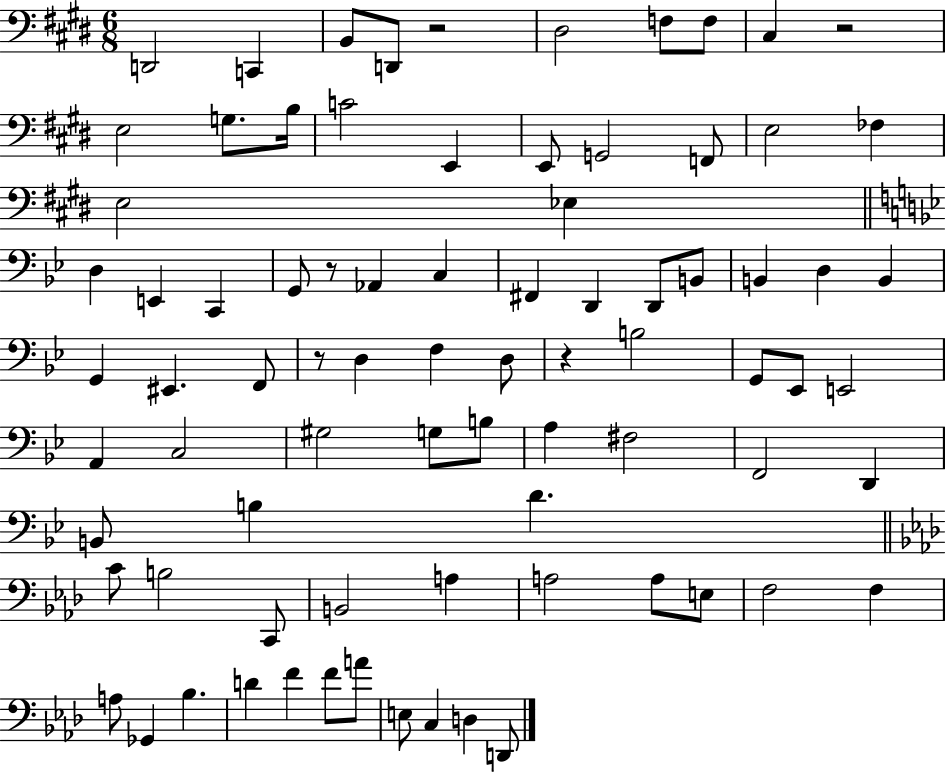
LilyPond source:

{
  \clef bass
  \numericTimeSignature
  \time 6/8
  \key e \major
  d,2 c,4 | b,8 d,8 r2 | dis2 f8 f8 | cis4 r2 | \break e2 g8. b16 | c'2 e,4 | e,8 g,2 f,8 | e2 fes4 | \break e2 ees4 | \bar "||" \break \key g \minor d4 e,4 c,4 | g,8 r8 aes,4 c4 | fis,4 d,4 d,8 b,8 | b,4 d4 b,4 | \break g,4 eis,4. f,8 | r8 d4 f4 d8 | r4 b2 | g,8 ees,8 e,2 | \break a,4 c2 | gis2 g8 b8 | a4 fis2 | f,2 d,4 | \break b,8 b4 d'4. | \bar "||" \break \key aes \major c'8 b2 c,8 | b,2 a4 | a2 a8 e8 | f2 f4 | \break a8 ges,4 bes4. | d'4 f'4 f'8 a'8 | e8 c4 d4 d,8 | \bar "|."
}